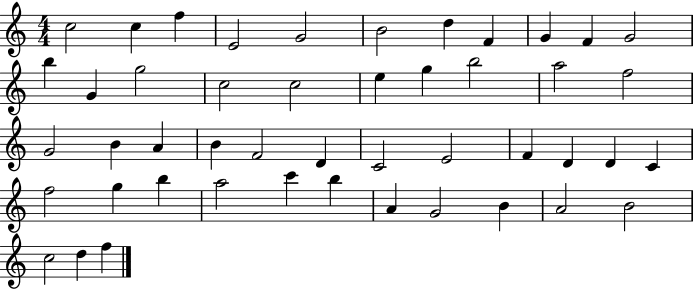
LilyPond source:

{
  \clef treble
  \numericTimeSignature
  \time 4/4
  \key c \major
  c''2 c''4 f''4 | e'2 g'2 | b'2 d''4 f'4 | g'4 f'4 g'2 | \break b''4 g'4 g''2 | c''2 c''2 | e''4 g''4 b''2 | a''2 f''2 | \break g'2 b'4 a'4 | b'4 f'2 d'4 | c'2 e'2 | f'4 d'4 d'4 c'4 | \break f''2 g''4 b''4 | a''2 c'''4 b''4 | a'4 g'2 b'4 | a'2 b'2 | \break c''2 d''4 f''4 | \bar "|."
}